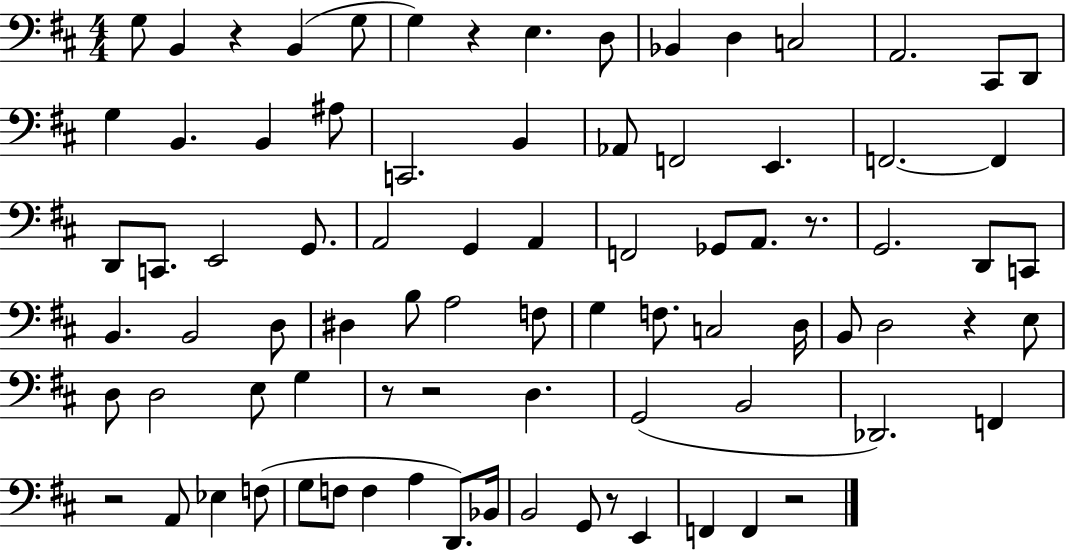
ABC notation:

X:1
T:
M:4/4
L:1/8
K:D clef=bass
G, B,,2 z2 (B,,2 G, | G,2) z2 E,3 D, | _B,,2 D,2 =C,4 | A,,6 C,, D,, |
G,2 B,,3 B,,2 ^A, | =C,,6 B,,2 | _A,, =F,,4 E,,3 | =F,,6- =F,,2 |
D,, =C,,3/2 E,,4 G,,3/2 | A,,4 G,,2 A,,2 | =F,,4 _G,, A,,3/2 z3/2 | G,,6 D,, =C,, |
B,,3 B,,4 D, | ^D,2 B, A,4 =F, | G,2 =F,3/2 =C,4 D,/2 | B,, D,4 z2 E, |
D, D,4 E, G,2 | z z4 D,3 | (G,,4 B,,4 | _D,,6) =F,,2 |
z4 A,, _E,2 (=F, | G, =F, =F,2 A,2 D,,3/2) _B,,/2 | B,,4 G,, z E,,2 | =F,,2 =F,,2 z4 |]